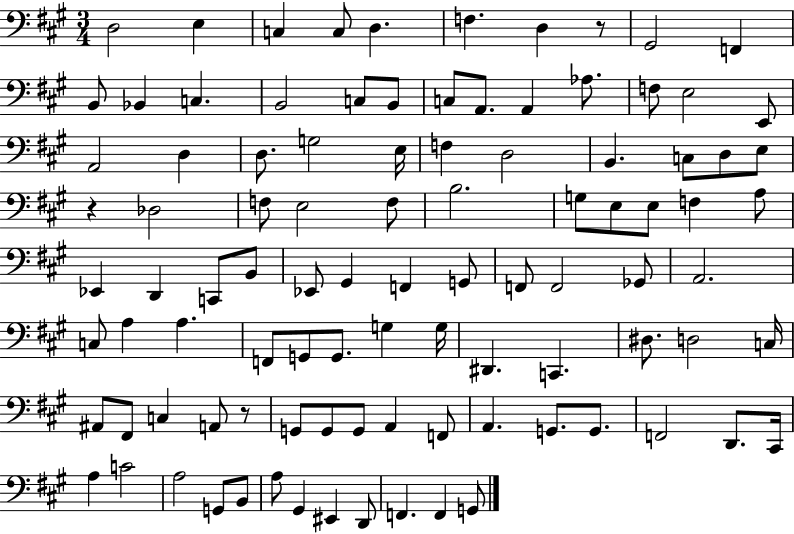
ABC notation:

X:1
T:
M:3/4
L:1/8
K:A clef=bass
D,4 E,2 | =C,2 =C, D,3 | =F,3 D,2 z | G,,4 =F,,2 |
B,, _B,,2 =C,3 | B,,4 =C, B,, | =C, A,,3/2 A,,2 _A,3/2 | =F, E,4 E,, |
A,,4 D,2 | D,3/2 =G,4 E,/2 | =F,2 D,4 | B,,3 =C, D, E, |
z2 _D,4 | =F, E,4 =F, | B,6 | =G, E, E, =F,2 A, |
_E,,2 D,,2 =C,, B,, | _E,, G,,2 =F,,2 =G,, | =F,, =F,,4 _G,, | A,,6 |
=C, A,2 A,3 | =F,, =G,, =G,,3/2 =G,2 =G,/2 | ^D,,3 =C,,3 | ^D,3/2 =D,4 =C,/2 |
^A,, F,, =C,2 =A,, z | =G,, =G,, =G,, A,,2 =F,, | A,,3 =G,,3/2 =G,,3/2 | =F,,4 D,,3/2 C,,/2 |
A,2 =C4 | A,4 =G,, B,, | A, G,,2 ^E,,2 D,, | =F,,3 =F,,2 =G,, |]